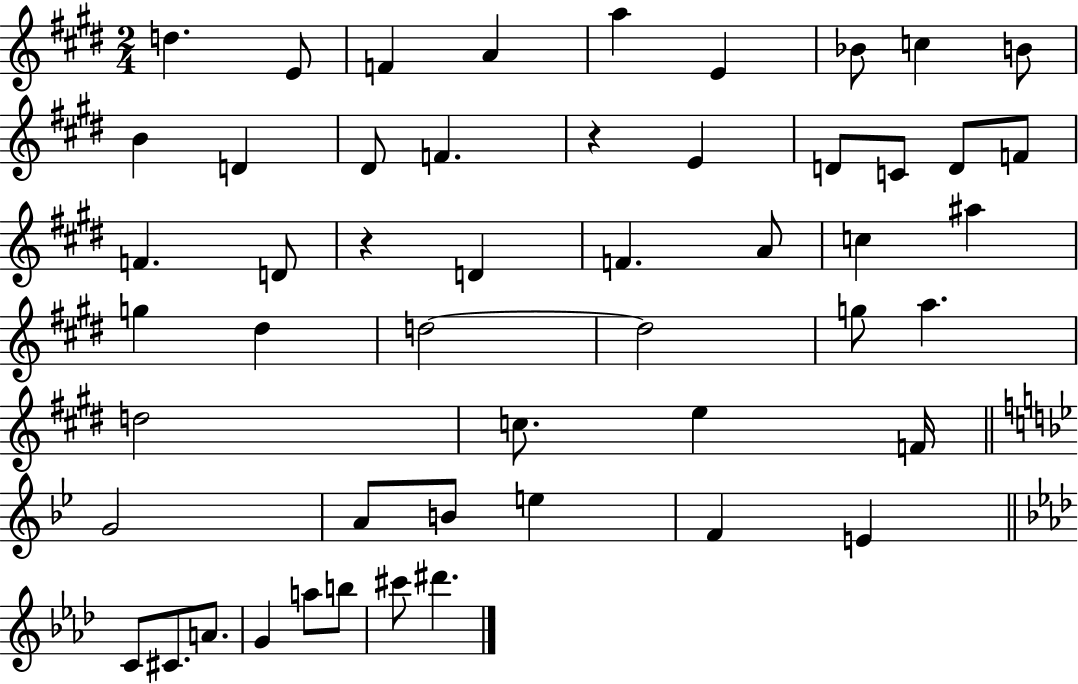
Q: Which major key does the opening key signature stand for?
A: E major